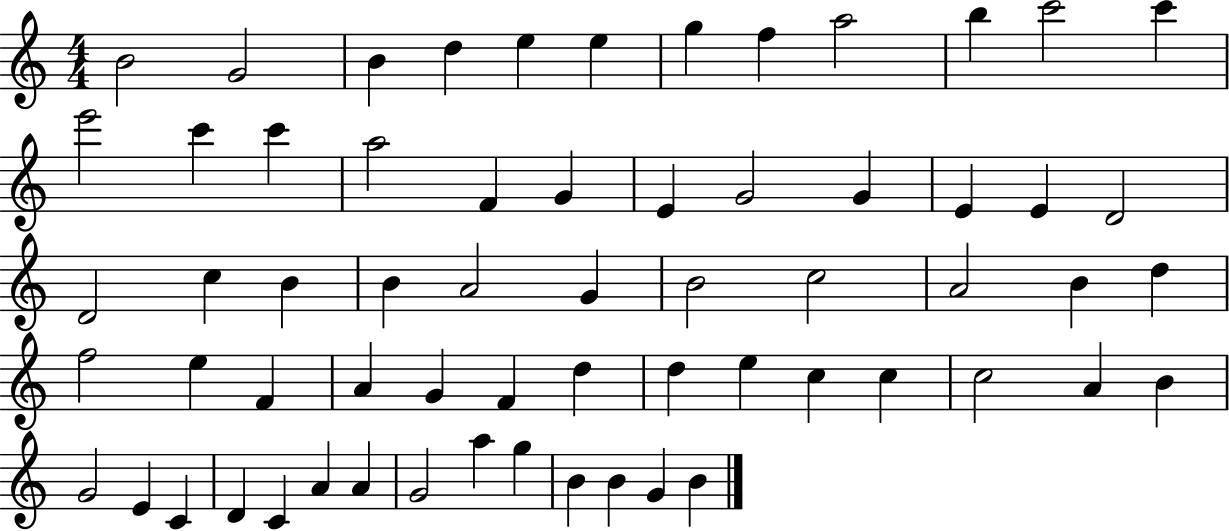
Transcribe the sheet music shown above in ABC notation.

X:1
T:
M:4/4
L:1/8
K:C
B4 G4 | B2 d2 e2 e2 | g2 f2 a4 | b2 c'4 c'2 |
e'4 c'2 c'2 | a4 F2 G2 | E2 G4 G2 | E2 E2 D4 |
D4 c2 B2 | B2 A4 G2 | B4 c4 | A4 B2 d2 |
f4 e2 F2 | A2 G2 F2 d2 | d2 e2 c2 c2 | c4 A2 B2 |
G4 E2 C2 | D2 C2 A2 A2 | G4 a2 g2 | B2 B2 G2 B2 |]